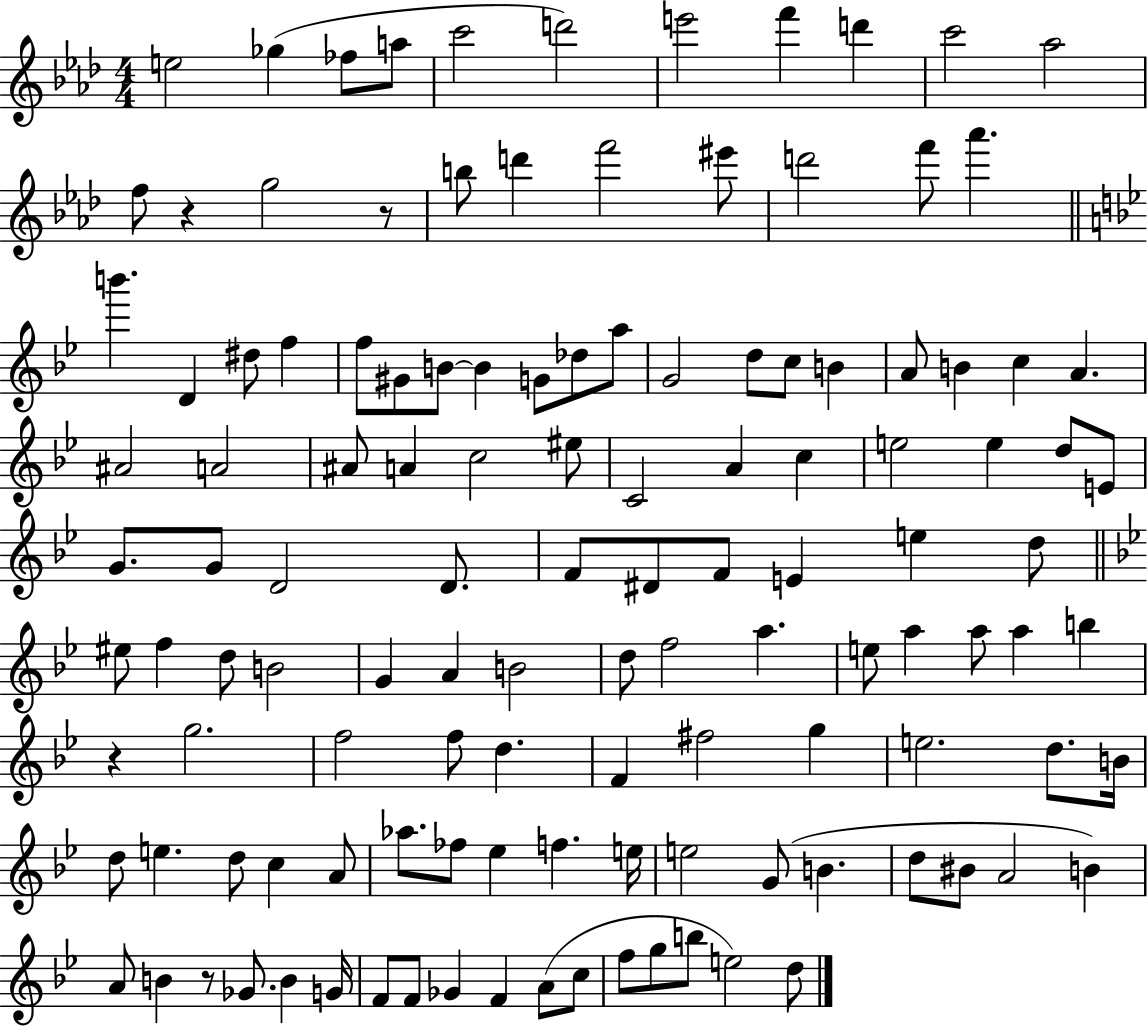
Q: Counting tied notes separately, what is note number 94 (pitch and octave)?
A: Fb5